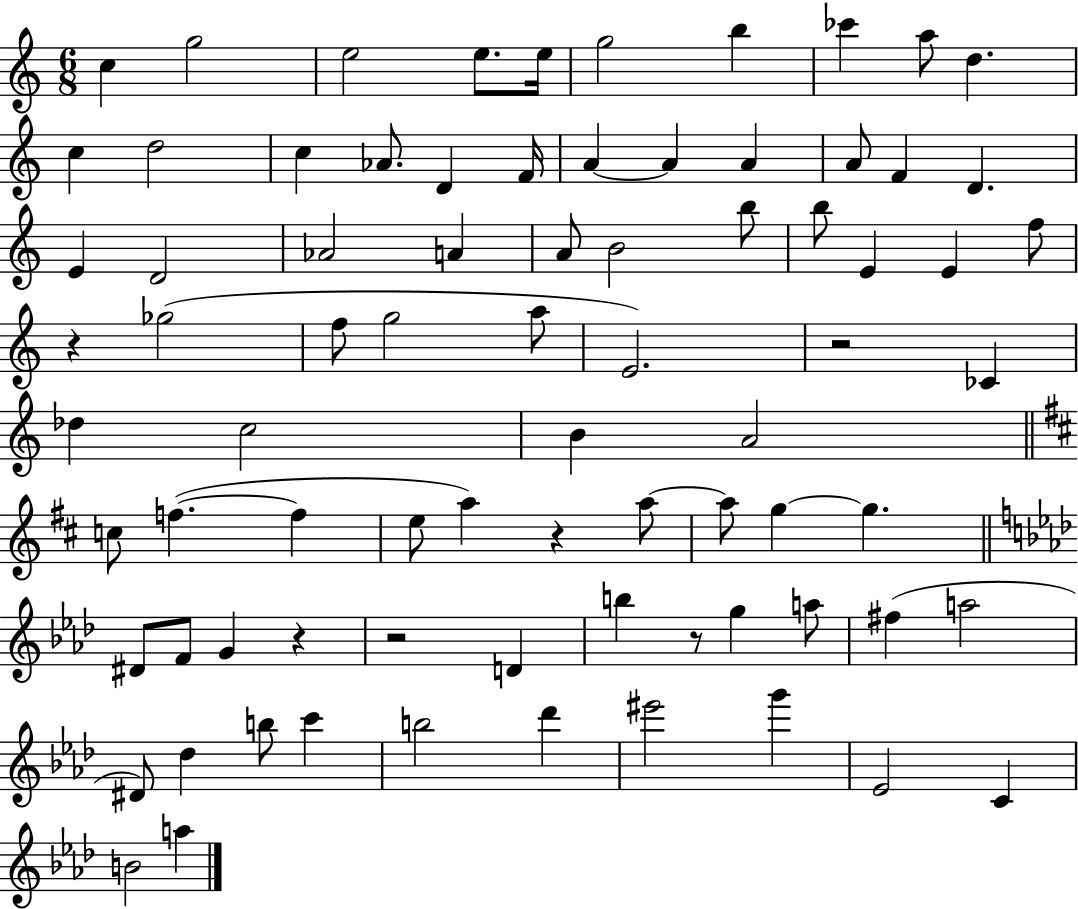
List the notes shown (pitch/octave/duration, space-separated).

C5/q G5/h E5/h E5/e. E5/s G5/h B5/q Cb6/q A5/e D5/q. C5/q D5/h C5/q Ab4/e. D4/q F4/s A4/q A4/q A4/q A4/e F4/q D4/q. E4/q D4/h Ab4/h A4/q A4/e B4/h B5/e B5/e E4/q E4/q F5/e R/q Gb5/h F5/e G5/h A5/e E4/h. R/h Cb4/q Db5/q C5/h B4/q A4/h C5/e F5/q. F5/q E5/e A5/q R/q A5/e A5/e G5/q G5/q. D#4/e F4/e G4/q R/q R/h D4/q B5/q R/e G5/q A5/e F#5/q A5/h D#4/e Db5/q B5/e C6/q B5/h Db6/q E#6/h G6/q Eb4/h C4/q B4/h A5/q